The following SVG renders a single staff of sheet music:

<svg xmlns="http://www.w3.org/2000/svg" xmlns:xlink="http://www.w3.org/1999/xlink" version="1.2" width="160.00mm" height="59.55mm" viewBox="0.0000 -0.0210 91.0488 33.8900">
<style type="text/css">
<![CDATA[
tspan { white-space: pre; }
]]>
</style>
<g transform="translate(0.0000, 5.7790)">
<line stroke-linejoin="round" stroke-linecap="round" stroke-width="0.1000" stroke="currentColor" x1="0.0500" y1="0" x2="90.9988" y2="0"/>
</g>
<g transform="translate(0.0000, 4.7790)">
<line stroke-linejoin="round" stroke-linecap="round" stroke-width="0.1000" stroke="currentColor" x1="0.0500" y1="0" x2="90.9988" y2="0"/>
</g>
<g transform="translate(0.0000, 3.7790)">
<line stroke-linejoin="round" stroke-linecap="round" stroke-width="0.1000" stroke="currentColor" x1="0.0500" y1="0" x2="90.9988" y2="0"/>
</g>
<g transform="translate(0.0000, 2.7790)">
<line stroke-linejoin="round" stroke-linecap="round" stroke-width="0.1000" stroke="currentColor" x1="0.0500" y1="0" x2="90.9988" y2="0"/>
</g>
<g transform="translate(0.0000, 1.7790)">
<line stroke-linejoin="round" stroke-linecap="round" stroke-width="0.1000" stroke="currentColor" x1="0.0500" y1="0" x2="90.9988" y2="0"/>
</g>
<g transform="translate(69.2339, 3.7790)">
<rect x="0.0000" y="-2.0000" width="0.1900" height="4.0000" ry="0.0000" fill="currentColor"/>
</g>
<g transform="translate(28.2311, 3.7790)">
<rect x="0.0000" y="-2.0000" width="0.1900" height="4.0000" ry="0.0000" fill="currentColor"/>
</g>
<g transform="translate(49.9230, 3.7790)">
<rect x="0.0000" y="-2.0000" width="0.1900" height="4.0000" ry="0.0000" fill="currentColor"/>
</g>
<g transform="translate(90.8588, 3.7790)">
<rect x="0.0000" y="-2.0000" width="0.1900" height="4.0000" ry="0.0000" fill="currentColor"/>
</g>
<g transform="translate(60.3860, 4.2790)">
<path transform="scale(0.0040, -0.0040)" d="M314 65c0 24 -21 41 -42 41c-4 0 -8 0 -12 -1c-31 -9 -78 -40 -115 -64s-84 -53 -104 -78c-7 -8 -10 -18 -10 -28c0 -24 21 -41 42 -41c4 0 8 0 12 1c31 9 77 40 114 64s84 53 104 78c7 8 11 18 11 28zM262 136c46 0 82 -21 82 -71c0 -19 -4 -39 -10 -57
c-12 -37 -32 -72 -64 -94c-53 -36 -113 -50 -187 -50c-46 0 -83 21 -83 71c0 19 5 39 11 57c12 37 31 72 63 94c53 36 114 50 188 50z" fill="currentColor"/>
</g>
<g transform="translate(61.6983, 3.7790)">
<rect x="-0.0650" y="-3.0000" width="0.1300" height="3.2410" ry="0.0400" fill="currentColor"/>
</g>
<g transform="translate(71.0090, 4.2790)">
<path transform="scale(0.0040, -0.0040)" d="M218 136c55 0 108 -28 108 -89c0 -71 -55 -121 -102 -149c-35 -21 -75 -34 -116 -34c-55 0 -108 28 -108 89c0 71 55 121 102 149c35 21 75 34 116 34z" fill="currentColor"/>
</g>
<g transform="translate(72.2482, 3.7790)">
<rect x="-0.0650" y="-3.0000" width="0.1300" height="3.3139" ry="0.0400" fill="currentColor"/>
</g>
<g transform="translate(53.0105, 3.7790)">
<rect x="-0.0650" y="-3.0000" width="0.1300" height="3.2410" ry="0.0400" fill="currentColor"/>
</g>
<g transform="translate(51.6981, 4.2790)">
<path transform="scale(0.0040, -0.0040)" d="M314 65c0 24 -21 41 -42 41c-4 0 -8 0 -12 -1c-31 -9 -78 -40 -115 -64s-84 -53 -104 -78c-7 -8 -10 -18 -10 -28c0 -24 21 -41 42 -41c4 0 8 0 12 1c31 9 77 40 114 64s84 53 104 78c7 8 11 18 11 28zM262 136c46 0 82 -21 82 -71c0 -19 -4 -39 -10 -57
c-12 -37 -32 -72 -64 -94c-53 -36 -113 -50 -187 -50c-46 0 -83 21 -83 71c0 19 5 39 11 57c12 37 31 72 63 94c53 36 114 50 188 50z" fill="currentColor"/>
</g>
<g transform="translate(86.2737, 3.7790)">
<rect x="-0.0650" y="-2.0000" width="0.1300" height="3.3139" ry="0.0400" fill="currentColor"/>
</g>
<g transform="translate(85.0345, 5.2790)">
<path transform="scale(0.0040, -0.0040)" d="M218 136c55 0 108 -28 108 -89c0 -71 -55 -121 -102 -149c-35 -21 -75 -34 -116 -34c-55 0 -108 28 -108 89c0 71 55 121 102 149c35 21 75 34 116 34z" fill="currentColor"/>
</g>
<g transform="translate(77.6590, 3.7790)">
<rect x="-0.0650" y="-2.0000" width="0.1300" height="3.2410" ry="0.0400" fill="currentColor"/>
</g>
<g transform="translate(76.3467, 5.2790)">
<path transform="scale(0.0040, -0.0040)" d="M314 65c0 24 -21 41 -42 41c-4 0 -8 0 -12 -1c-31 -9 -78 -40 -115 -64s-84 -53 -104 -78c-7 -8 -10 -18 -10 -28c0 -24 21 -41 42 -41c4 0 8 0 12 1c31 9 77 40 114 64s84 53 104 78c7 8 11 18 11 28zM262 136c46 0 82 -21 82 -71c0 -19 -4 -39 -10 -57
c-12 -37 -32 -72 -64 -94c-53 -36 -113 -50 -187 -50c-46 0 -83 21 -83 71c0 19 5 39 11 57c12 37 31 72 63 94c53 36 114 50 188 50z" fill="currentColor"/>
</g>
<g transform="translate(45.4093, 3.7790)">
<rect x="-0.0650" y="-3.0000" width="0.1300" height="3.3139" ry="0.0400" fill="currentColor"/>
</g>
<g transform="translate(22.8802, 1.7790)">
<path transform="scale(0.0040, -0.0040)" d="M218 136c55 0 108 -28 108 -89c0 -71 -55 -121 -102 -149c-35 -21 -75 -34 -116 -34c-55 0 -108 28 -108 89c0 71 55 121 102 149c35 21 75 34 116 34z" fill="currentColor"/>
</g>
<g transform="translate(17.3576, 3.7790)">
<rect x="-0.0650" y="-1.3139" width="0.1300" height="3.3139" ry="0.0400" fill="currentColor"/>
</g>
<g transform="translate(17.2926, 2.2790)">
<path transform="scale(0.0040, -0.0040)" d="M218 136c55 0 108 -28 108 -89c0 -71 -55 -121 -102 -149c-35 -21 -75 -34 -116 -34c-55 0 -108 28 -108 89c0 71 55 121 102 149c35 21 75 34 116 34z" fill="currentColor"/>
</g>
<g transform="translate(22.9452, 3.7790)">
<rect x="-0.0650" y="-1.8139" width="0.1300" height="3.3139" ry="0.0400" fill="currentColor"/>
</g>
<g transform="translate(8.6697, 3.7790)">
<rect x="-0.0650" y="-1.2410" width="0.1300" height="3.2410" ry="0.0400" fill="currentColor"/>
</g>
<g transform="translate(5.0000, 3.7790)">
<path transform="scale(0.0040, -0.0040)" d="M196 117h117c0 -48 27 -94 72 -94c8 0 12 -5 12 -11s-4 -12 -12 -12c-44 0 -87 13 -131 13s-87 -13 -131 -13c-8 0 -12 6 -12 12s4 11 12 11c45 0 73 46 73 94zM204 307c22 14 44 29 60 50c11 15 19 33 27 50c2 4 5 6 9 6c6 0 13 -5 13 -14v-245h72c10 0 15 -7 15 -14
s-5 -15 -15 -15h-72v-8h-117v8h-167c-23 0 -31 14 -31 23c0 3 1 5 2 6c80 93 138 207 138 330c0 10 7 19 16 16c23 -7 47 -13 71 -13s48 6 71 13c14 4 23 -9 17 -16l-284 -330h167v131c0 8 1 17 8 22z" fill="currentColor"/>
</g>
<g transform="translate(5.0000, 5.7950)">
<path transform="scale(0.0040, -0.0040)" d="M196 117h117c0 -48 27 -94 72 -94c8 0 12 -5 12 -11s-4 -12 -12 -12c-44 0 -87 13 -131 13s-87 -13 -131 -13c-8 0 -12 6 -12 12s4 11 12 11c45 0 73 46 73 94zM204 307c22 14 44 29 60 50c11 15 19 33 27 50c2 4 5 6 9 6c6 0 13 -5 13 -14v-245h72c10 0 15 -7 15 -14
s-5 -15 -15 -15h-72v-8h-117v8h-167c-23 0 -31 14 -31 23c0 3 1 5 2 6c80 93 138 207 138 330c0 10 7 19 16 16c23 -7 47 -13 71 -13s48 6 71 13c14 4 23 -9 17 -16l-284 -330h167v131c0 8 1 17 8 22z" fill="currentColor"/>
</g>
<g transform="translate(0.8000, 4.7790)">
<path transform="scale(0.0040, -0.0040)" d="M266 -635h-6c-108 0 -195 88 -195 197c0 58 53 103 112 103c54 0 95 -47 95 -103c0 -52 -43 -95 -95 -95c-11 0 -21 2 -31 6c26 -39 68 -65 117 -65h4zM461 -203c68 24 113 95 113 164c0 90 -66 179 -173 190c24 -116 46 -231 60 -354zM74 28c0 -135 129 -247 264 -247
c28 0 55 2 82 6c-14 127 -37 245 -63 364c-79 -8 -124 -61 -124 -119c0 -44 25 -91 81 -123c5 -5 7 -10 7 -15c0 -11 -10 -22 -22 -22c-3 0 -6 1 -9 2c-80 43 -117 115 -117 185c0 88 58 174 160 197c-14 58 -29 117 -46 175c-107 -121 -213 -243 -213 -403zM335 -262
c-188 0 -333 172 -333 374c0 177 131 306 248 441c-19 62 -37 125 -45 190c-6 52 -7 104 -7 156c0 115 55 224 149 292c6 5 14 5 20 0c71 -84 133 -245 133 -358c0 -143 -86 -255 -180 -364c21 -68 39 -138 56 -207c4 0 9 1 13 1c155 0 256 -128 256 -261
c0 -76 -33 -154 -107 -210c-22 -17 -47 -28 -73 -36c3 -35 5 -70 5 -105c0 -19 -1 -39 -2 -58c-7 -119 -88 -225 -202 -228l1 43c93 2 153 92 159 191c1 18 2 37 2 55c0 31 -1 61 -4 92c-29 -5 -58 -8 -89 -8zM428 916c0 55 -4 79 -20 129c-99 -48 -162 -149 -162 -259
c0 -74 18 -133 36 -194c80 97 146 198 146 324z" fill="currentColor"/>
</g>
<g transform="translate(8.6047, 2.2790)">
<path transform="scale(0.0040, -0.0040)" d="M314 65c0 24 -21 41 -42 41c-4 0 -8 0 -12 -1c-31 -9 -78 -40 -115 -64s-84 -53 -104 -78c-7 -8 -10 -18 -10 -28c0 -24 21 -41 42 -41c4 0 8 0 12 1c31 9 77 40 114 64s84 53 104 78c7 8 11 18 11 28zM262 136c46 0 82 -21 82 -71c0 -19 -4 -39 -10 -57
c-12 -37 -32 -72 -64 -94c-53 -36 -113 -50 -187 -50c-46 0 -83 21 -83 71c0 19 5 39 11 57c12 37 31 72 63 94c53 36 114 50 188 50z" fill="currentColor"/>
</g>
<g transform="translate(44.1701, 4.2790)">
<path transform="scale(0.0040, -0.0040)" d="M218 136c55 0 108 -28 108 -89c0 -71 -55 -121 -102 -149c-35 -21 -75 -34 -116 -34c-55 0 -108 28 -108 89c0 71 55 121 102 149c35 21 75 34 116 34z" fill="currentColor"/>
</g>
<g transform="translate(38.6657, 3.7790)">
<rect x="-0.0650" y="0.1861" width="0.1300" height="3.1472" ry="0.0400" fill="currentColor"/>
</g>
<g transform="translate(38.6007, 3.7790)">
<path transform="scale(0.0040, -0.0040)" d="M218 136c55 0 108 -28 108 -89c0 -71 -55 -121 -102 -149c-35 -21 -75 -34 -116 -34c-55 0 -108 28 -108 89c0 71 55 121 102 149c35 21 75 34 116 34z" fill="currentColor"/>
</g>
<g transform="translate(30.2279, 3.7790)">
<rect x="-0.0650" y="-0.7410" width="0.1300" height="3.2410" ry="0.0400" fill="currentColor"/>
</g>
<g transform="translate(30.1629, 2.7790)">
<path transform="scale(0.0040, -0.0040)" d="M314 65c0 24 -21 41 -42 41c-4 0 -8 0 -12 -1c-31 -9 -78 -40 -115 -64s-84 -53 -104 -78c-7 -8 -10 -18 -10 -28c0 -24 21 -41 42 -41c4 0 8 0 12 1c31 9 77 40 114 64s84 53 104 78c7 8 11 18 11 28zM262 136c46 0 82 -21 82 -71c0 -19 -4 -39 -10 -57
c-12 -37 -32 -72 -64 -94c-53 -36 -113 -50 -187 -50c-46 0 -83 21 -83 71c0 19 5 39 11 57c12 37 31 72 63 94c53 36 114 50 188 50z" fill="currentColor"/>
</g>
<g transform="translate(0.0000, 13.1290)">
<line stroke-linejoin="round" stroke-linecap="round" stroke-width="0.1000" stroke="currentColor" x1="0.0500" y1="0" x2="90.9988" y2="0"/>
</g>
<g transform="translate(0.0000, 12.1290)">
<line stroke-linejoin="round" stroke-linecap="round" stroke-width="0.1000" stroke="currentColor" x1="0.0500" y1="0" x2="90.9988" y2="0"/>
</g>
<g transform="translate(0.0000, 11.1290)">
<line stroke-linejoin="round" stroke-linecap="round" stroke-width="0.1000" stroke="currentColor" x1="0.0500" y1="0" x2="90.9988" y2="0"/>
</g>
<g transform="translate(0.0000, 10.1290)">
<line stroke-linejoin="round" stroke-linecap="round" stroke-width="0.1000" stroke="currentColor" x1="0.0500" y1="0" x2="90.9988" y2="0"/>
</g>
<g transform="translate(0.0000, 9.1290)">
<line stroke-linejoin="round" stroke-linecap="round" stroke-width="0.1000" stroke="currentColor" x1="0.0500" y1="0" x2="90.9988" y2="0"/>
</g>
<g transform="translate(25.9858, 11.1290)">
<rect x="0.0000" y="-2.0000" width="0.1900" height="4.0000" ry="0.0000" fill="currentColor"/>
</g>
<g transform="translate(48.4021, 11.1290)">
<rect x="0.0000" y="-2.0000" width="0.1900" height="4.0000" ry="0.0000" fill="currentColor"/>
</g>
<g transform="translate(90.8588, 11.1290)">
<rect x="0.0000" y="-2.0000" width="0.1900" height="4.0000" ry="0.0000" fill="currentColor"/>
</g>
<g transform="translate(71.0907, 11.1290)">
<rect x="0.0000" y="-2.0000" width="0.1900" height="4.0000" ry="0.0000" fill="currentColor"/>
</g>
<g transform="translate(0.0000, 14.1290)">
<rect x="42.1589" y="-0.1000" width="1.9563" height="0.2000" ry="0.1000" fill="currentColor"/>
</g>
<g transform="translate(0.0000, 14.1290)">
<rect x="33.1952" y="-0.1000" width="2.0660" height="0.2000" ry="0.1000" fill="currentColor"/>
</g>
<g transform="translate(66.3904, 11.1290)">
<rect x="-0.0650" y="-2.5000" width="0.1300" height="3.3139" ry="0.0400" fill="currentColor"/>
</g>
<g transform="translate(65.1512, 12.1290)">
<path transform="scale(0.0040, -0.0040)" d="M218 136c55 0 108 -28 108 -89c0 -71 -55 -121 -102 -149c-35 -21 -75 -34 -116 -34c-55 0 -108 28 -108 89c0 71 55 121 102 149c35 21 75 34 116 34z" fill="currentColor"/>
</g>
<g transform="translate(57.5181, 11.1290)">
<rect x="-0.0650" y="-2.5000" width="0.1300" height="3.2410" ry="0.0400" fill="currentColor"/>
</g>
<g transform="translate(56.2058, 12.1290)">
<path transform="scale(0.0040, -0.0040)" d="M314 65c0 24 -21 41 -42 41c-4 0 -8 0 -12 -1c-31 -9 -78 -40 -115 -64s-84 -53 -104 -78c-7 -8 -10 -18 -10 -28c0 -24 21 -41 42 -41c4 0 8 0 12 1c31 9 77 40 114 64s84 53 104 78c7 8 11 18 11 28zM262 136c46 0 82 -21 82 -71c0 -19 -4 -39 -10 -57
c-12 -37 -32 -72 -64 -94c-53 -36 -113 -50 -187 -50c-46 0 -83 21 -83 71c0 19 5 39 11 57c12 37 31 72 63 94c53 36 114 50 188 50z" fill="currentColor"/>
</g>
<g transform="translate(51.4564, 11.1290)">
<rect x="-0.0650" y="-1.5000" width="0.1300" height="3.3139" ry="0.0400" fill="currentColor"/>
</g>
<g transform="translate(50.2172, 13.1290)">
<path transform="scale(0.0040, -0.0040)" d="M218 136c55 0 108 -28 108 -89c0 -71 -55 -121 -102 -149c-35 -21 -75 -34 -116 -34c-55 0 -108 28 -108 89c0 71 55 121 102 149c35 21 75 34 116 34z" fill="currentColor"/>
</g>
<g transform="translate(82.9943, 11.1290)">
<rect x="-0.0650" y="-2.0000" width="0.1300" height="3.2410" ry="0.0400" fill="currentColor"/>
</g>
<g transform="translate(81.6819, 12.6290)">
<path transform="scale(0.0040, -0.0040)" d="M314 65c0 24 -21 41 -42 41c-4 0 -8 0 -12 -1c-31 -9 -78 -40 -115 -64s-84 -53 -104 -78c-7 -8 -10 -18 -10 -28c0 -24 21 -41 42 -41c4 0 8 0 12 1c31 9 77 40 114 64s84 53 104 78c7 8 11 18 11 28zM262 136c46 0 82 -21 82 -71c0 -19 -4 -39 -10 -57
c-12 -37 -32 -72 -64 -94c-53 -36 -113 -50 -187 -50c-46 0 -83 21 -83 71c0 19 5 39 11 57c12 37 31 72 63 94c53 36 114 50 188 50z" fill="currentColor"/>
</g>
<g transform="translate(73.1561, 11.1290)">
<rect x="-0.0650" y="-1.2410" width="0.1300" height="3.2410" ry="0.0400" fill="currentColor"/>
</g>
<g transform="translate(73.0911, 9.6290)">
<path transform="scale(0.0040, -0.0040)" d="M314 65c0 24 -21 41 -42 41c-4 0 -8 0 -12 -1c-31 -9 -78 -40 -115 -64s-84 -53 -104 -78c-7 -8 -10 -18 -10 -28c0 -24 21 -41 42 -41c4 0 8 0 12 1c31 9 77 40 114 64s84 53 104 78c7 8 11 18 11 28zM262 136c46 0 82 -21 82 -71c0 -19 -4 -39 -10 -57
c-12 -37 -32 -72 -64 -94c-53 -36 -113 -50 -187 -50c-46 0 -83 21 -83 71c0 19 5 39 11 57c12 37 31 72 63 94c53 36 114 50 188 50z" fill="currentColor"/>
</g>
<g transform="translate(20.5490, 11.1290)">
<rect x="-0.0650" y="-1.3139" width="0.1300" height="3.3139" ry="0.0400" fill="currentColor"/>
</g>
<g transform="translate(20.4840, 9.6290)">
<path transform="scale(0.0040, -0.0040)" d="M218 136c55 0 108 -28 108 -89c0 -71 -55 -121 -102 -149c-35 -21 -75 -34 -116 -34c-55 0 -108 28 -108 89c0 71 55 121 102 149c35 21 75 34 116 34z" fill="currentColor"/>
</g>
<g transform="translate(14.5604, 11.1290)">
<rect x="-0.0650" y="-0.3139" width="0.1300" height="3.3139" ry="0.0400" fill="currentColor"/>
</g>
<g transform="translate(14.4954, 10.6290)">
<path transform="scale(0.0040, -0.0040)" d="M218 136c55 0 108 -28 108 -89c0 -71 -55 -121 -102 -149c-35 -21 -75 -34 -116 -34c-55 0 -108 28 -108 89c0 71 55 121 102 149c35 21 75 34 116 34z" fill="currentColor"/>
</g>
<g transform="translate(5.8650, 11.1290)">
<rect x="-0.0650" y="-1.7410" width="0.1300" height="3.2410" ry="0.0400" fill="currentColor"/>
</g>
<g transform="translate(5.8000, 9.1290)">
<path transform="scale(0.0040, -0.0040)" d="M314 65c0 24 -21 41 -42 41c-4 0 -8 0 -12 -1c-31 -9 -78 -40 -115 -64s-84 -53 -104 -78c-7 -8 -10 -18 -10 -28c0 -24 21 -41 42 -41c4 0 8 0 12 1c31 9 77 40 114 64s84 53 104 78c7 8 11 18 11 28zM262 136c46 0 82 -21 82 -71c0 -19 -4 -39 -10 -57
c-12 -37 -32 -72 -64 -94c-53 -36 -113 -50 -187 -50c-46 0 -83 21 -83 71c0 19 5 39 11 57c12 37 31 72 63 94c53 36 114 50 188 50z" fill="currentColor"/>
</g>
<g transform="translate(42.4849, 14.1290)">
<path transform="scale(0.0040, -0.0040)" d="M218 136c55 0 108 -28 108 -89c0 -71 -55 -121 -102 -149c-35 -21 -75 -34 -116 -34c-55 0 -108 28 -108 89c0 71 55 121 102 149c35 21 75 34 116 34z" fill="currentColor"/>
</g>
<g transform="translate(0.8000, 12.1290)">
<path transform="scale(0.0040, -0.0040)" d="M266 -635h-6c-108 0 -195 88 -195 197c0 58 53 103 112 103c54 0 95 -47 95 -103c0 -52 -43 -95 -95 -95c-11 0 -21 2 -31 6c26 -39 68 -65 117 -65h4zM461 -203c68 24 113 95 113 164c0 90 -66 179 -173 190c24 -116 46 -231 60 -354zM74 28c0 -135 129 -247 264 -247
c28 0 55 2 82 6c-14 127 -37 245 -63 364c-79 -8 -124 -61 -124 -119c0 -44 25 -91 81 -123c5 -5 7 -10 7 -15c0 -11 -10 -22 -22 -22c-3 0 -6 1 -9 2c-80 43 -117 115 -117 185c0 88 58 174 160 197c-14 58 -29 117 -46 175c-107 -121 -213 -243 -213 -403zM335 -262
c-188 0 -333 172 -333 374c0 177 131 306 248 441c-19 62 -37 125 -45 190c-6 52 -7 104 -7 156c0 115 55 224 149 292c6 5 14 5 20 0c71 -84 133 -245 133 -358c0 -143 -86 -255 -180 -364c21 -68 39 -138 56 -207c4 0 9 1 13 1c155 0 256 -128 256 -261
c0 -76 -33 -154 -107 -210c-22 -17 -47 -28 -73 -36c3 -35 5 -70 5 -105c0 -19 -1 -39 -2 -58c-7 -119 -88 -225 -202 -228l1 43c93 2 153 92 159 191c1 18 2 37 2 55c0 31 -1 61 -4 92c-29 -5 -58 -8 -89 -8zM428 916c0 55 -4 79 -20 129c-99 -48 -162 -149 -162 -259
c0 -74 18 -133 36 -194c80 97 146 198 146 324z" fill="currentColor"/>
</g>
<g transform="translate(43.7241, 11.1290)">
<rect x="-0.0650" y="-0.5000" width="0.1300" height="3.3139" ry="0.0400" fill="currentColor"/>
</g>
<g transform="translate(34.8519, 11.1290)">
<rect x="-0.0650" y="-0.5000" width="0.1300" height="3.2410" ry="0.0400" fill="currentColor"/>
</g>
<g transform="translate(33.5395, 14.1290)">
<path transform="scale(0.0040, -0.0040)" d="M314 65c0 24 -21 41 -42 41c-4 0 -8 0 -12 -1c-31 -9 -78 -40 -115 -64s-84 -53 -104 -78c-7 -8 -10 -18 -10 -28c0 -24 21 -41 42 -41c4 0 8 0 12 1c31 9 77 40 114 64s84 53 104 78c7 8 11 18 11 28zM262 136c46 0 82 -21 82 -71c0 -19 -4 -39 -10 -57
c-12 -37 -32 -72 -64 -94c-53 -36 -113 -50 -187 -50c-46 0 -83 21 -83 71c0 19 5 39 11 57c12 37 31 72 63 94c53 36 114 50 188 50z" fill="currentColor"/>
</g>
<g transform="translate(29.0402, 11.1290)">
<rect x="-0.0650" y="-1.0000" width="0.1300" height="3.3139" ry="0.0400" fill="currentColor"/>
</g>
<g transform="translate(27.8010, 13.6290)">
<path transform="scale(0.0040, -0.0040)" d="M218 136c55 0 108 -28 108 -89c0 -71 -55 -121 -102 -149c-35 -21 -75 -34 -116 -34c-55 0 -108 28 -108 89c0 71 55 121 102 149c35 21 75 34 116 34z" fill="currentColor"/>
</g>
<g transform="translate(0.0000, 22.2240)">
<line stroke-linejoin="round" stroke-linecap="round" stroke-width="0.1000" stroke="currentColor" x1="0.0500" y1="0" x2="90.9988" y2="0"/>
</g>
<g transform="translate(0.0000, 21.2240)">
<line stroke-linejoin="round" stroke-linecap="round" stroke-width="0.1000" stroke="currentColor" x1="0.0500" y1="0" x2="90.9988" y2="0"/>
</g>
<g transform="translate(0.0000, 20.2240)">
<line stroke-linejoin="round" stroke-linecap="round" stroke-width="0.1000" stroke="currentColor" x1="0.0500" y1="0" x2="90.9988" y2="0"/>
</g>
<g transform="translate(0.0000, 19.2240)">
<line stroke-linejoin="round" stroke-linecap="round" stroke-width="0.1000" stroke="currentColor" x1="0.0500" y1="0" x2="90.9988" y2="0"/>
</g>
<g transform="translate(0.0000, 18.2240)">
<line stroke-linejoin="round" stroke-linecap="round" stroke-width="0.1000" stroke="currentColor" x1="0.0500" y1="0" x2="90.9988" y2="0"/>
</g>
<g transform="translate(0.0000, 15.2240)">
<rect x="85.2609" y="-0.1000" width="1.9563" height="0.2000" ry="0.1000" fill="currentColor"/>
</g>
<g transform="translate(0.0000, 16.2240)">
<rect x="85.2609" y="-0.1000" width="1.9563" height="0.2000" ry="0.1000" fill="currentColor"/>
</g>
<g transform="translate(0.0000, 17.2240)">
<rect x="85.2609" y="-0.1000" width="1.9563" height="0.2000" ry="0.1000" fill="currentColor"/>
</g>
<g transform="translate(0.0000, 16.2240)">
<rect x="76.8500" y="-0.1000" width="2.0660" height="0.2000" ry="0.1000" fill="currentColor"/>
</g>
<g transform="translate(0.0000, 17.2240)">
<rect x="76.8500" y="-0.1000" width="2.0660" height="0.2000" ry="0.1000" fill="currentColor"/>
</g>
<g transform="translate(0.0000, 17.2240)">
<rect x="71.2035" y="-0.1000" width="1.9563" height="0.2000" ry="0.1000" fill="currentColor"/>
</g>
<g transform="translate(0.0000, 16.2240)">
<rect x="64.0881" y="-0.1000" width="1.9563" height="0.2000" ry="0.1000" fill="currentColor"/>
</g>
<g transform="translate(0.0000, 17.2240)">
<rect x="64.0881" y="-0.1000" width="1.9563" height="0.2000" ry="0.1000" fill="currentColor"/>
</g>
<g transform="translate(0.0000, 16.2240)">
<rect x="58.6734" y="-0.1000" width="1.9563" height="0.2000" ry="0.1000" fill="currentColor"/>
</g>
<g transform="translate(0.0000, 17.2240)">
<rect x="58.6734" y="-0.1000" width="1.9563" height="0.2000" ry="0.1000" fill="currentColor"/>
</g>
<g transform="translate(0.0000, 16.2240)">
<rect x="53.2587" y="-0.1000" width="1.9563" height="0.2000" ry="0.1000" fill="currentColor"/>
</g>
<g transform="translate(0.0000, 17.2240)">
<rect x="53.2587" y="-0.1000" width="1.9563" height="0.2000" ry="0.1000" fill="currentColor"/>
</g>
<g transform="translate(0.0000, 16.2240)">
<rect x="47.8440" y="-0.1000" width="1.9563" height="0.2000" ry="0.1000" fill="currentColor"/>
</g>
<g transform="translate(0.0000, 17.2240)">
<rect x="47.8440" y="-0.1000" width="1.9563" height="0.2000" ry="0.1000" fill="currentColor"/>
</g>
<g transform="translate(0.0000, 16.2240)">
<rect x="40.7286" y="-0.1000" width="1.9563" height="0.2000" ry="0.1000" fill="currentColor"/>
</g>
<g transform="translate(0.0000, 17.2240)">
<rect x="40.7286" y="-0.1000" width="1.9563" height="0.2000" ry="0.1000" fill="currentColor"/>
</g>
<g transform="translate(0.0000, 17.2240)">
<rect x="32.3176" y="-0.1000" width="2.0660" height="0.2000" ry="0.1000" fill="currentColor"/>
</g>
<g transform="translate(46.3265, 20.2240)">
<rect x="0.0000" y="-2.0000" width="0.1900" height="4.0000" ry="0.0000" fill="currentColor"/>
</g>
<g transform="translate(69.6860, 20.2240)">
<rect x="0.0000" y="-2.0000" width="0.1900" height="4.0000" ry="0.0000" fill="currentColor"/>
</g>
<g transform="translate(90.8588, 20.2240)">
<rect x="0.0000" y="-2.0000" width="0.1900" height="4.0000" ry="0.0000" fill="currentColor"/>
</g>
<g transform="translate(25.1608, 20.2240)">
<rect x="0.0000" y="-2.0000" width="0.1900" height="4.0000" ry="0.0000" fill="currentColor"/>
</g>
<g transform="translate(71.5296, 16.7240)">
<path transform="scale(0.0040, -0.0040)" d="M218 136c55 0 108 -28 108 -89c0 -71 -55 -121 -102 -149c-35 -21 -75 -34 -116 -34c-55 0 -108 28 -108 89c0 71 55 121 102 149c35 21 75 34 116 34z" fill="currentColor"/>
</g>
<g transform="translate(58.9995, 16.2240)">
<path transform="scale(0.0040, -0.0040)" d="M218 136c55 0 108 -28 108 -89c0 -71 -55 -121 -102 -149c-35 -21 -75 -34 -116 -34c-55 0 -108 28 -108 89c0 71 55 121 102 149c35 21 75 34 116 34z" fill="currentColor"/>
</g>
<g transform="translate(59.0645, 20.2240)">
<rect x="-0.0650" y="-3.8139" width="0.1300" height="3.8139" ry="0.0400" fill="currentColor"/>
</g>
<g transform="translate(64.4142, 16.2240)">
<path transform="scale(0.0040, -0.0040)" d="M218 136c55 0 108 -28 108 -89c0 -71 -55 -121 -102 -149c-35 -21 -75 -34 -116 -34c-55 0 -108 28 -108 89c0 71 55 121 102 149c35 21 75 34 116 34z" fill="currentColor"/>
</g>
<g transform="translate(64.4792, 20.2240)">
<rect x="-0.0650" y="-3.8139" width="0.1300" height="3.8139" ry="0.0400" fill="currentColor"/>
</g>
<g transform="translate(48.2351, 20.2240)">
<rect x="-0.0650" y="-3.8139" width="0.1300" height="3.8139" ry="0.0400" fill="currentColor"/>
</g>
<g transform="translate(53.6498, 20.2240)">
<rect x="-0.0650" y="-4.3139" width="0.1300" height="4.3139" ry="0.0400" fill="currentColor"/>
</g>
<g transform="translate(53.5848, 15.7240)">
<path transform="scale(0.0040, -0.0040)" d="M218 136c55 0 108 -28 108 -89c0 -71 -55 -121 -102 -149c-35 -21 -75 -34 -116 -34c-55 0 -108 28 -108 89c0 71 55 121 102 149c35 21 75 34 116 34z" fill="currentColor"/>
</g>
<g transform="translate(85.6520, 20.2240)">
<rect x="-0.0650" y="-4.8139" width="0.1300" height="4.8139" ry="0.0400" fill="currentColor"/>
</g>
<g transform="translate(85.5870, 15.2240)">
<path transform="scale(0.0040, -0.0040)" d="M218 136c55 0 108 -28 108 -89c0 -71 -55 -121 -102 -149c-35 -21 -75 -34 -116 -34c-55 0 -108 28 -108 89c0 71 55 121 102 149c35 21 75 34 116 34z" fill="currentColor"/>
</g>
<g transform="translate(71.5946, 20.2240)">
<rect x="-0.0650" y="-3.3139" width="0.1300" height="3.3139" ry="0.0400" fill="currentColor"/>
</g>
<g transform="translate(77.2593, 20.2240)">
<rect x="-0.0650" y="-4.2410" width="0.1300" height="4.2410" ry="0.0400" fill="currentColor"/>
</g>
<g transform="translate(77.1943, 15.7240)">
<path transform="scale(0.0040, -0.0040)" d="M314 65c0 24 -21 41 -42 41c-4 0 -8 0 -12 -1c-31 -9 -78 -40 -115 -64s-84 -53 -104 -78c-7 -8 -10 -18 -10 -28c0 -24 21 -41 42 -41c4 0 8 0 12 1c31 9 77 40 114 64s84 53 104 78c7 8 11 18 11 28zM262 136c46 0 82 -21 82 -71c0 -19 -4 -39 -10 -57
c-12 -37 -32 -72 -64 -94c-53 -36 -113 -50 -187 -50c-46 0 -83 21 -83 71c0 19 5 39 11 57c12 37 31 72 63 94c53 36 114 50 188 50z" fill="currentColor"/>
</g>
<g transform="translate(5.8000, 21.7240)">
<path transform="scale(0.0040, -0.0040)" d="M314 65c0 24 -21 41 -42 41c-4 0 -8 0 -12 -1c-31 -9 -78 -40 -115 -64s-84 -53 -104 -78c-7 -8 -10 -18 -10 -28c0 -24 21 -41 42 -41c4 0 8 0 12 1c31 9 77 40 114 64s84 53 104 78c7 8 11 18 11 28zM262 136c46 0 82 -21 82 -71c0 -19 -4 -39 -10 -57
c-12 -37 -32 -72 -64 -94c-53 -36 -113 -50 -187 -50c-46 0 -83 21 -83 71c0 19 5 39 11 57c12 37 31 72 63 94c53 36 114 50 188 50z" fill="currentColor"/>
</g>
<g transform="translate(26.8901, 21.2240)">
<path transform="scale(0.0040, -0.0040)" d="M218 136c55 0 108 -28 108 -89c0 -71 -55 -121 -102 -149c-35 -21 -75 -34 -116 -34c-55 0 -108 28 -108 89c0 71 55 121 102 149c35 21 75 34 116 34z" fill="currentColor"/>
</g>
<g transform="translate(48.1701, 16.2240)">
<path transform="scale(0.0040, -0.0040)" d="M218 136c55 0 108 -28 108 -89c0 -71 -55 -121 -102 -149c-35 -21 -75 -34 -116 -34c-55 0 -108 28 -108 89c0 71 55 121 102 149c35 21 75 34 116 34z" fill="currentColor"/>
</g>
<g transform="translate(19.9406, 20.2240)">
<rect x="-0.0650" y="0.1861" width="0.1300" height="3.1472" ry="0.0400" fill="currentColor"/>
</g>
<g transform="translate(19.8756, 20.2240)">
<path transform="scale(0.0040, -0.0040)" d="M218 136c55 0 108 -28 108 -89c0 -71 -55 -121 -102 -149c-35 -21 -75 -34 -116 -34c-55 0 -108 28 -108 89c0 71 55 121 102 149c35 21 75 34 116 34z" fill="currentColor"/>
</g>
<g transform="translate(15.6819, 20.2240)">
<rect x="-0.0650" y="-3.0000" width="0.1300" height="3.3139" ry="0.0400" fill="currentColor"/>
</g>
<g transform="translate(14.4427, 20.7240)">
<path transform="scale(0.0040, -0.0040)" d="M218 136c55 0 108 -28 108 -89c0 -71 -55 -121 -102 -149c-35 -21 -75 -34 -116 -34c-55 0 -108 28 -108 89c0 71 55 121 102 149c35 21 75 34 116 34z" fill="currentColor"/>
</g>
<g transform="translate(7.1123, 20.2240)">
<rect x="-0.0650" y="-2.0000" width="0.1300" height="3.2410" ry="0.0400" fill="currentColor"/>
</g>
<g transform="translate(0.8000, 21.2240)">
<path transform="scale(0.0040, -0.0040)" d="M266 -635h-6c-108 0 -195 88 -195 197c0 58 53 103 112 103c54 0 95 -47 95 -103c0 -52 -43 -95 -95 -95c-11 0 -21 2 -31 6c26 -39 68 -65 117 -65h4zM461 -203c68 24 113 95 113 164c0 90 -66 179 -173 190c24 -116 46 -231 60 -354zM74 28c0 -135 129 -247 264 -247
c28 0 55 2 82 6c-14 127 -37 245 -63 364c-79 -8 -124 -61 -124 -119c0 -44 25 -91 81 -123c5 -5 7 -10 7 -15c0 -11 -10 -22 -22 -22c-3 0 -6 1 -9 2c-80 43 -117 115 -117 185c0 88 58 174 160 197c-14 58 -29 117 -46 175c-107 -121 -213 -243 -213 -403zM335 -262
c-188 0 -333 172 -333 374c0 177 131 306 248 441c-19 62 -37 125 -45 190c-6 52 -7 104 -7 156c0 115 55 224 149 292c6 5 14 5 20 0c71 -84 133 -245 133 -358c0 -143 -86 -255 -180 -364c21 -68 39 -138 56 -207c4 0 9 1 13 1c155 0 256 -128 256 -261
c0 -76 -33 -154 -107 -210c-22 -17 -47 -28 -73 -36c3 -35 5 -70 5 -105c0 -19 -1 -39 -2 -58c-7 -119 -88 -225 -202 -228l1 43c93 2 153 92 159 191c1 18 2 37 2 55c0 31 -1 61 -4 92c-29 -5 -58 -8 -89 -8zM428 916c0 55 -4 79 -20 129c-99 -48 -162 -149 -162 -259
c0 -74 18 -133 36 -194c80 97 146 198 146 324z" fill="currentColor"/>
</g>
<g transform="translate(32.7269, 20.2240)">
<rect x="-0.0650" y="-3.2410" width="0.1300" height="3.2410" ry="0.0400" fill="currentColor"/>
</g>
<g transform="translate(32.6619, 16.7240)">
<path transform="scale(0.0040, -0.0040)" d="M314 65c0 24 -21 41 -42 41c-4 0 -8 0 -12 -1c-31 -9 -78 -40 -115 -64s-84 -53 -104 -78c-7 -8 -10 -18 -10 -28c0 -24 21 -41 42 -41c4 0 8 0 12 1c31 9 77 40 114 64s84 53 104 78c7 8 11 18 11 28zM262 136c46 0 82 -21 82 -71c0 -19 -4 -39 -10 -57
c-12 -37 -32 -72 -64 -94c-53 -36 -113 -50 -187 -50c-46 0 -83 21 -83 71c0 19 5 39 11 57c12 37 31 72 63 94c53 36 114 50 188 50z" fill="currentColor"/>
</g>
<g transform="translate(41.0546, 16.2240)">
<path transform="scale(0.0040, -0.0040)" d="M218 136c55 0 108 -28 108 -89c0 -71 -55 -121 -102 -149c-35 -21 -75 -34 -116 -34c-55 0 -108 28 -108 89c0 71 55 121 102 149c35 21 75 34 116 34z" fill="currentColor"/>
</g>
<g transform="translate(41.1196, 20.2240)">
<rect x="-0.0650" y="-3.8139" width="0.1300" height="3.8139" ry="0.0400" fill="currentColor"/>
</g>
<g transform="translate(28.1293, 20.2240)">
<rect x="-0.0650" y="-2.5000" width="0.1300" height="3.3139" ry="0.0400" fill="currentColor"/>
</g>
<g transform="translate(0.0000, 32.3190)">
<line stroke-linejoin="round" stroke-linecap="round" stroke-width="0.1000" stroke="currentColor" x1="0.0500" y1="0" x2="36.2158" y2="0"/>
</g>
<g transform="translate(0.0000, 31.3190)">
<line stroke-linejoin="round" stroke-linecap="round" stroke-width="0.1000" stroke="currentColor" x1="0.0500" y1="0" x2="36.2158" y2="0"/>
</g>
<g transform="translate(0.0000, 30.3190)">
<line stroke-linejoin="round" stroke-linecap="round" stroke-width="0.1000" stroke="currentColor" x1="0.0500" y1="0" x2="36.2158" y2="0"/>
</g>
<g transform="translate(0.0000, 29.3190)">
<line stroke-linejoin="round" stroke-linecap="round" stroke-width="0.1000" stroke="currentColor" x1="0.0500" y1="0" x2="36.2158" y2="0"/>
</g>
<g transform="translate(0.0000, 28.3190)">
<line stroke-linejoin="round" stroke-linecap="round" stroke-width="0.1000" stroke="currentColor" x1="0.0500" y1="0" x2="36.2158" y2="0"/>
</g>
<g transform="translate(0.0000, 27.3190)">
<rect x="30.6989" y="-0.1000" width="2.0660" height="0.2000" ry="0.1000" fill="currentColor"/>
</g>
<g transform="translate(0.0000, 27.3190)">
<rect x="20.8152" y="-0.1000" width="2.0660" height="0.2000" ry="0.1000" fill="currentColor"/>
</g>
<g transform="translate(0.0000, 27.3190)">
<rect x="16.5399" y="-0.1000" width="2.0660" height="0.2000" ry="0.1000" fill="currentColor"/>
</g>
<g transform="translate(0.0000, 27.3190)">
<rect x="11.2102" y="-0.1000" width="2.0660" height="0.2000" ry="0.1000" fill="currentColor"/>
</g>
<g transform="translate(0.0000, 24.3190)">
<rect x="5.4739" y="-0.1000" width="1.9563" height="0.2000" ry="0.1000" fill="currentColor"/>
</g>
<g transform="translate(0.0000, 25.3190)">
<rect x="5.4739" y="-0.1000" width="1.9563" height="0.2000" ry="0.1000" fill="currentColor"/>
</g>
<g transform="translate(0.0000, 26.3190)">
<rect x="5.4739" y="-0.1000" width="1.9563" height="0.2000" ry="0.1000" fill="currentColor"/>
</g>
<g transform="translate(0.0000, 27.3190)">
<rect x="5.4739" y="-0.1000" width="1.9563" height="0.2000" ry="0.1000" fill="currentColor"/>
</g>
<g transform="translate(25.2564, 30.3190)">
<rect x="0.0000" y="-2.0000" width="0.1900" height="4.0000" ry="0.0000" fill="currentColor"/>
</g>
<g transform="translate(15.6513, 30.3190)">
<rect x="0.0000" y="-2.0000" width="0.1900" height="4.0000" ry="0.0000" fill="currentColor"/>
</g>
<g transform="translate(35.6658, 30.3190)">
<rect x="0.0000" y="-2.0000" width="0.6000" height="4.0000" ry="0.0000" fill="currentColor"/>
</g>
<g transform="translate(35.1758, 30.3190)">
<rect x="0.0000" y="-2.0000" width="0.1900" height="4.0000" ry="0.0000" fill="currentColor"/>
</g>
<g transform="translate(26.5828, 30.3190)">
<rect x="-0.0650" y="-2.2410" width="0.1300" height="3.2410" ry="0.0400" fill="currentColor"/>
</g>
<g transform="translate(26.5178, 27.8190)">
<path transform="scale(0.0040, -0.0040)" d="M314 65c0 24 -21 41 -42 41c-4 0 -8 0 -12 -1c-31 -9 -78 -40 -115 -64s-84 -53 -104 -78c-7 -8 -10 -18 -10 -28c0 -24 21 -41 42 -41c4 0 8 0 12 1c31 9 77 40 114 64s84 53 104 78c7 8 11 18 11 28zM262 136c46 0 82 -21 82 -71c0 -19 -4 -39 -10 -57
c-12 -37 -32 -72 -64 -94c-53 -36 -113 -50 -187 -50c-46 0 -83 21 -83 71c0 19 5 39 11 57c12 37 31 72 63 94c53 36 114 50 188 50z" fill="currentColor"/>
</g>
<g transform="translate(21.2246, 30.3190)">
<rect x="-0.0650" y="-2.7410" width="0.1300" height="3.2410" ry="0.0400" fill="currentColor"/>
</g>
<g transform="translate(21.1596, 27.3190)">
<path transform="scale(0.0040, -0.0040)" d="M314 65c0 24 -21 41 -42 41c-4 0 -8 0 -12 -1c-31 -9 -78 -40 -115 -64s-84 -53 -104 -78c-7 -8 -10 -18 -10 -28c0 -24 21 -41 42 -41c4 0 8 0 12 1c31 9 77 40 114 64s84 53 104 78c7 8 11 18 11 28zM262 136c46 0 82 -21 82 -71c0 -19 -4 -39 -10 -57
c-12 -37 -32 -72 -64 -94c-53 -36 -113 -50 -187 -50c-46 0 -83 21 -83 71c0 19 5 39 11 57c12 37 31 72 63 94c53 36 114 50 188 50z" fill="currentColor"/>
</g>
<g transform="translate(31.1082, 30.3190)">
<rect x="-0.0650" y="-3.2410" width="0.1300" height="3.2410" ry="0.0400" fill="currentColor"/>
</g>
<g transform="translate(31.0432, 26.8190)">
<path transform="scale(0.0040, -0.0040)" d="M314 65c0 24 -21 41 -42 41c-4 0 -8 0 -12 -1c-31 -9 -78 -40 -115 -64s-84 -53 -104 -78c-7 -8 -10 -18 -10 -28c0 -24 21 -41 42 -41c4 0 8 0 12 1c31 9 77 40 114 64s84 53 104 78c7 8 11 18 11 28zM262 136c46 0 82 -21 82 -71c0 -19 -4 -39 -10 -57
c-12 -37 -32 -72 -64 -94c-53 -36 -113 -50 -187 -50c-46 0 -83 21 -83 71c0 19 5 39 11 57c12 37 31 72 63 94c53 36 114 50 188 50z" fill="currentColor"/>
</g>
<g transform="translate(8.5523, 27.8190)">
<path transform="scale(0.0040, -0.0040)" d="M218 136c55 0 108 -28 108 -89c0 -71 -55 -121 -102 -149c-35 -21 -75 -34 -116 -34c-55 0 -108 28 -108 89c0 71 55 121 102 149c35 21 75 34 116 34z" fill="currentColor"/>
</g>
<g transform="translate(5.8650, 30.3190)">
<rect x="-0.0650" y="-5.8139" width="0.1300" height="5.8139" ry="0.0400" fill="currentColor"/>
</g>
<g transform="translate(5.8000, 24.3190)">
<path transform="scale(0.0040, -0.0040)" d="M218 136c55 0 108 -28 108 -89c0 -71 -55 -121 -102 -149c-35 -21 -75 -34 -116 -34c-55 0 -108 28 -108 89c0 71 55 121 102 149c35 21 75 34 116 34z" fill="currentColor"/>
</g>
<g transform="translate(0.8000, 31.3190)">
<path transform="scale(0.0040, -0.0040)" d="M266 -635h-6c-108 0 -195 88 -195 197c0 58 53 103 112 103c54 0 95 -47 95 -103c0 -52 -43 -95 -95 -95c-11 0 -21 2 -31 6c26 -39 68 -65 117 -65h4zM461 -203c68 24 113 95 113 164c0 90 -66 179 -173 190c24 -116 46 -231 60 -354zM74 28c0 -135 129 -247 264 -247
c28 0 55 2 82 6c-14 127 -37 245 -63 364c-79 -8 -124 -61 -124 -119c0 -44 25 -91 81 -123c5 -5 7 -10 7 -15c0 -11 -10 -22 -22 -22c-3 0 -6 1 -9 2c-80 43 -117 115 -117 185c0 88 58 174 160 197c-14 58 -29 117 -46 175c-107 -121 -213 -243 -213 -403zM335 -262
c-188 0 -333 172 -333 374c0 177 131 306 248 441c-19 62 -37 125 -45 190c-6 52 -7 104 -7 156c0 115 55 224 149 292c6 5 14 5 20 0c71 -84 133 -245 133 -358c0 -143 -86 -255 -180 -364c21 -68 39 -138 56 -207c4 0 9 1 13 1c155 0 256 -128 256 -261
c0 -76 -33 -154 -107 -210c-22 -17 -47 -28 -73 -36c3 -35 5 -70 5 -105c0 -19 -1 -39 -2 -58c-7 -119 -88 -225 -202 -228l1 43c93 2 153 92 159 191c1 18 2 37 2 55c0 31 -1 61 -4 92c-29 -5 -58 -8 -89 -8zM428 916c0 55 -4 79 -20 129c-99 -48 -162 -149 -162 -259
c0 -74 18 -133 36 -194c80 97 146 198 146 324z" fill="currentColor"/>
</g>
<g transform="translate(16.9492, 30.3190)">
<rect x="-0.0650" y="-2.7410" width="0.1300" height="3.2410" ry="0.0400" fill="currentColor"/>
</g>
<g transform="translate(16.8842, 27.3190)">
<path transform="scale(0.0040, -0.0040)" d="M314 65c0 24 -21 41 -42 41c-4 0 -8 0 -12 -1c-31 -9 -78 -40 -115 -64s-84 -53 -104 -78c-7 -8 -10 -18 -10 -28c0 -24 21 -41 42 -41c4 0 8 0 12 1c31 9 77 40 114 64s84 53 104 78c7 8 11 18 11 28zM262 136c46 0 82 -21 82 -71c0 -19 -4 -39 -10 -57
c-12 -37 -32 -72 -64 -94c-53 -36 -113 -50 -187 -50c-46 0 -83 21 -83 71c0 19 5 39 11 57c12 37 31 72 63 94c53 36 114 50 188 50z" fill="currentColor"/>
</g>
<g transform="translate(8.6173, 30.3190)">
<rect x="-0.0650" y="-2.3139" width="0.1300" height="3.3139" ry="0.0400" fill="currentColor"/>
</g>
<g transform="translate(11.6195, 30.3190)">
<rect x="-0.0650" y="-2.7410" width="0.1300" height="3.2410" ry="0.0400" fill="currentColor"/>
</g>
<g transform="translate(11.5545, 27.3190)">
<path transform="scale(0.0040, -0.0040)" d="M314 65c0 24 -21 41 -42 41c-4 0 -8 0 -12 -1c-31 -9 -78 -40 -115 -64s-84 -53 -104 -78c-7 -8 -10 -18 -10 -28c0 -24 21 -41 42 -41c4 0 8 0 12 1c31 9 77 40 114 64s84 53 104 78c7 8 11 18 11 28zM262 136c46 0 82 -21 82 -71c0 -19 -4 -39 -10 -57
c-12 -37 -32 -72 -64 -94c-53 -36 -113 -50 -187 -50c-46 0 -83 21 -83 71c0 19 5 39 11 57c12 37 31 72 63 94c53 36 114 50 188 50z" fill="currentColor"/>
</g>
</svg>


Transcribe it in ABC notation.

X:1
T:
M:4/4
L:1/8
K:C
e4 e2 f2 | d4 B2 A2 | A4 A4 | A2 F4 F2 |
f4 c2 e2 | D2 C4 C2 | E2 G4 G2 | e4 F4 |
F4 A2 B2 | G2 b4 c'2 | c'2 d'2 c'2 c'2 | b2 d'4 e'2 |
g'2 g2 a4 | a4 a4 | g4 b4 |]